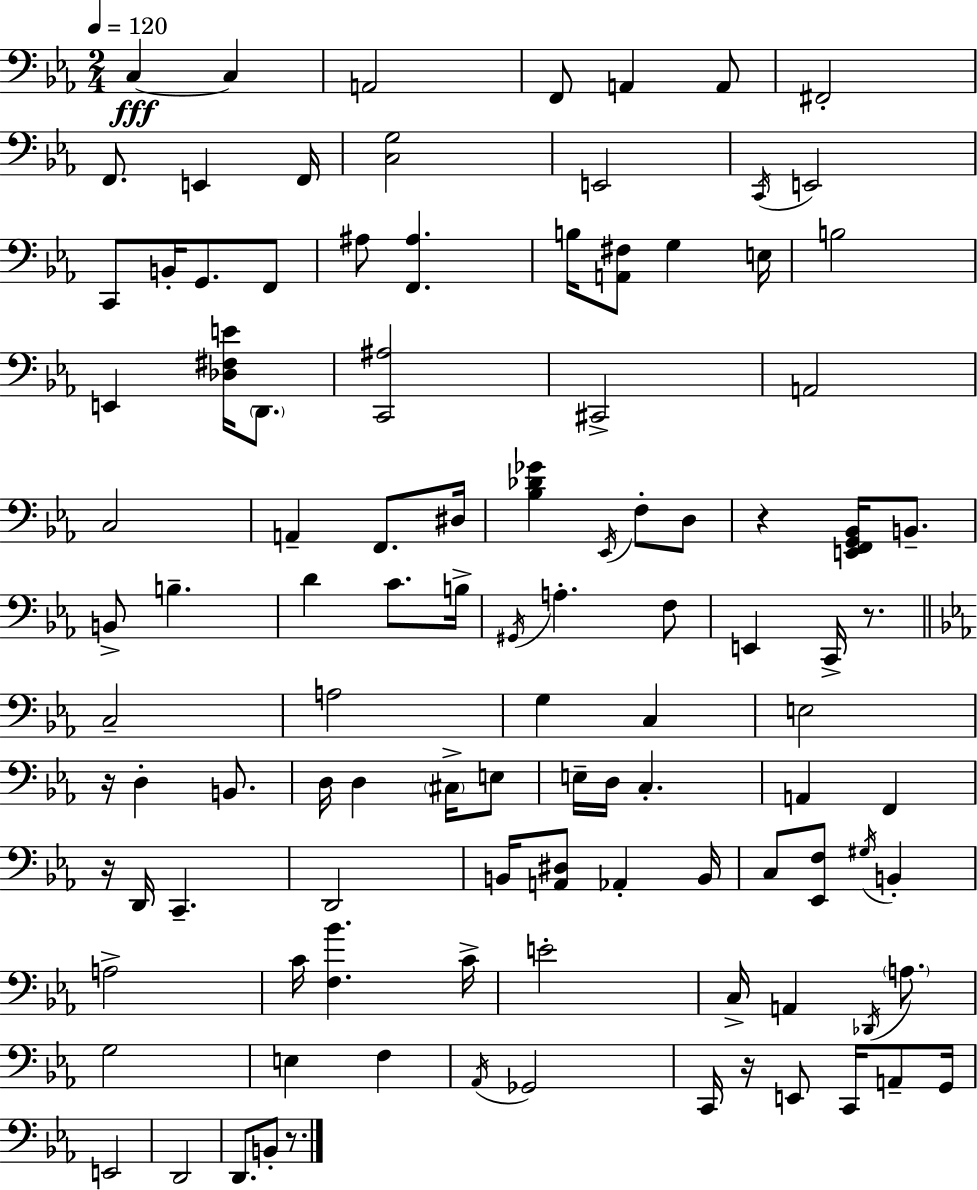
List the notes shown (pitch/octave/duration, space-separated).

C3/q C3/q A2/h F2/e A2/q A2/e F#2/h F2/e. E2/q F2/s [C3,G3]/h E2/h {C2/s} E2/h C2/e B2/s G2/e. F2/e A#3/e [F2,A#3]/q. B3/s [A2,F#3]/e G3/q E3/s B3/h E2/q [Db3,F#3,E4]/s D2/e. [C2,A#3]/h C#2/h A2/h C3/h A2/q F2/e. D#3/s [Bb3,Db4,Gb4]/q {Eb2/s} F3/e D3/e R/q [E2,F2,G2,Bb2]/s B2/e. B2/e B3/q. D4/q C4/e. B3/s {G#2/s} A3/q. F3/e E2/q C2/s R/e. C3/h A3/h G3/q C3/q E3/h R/s D3/q B2/e. D3/s D3/q C#3/s E3/e E3/s D3/s C3/q. A2/q F2/q R/s D2/s C2/q. D2/h B2/s [A2,D#3]/e Ab2/q B2/s C3/e [Eb2,F3]/e {G#3/s} B2/q A3/h C4/s [F3,Bb4]/q. C4/s E4/h C3/s A2/q {Db2/s} A3/e. G3/h E3/q F3/q {Ab2/s} Gb2/h C2/s R/s E2/e C2/s A2/e G2/s E2/h D2/h D2/e. B2/e R/e.